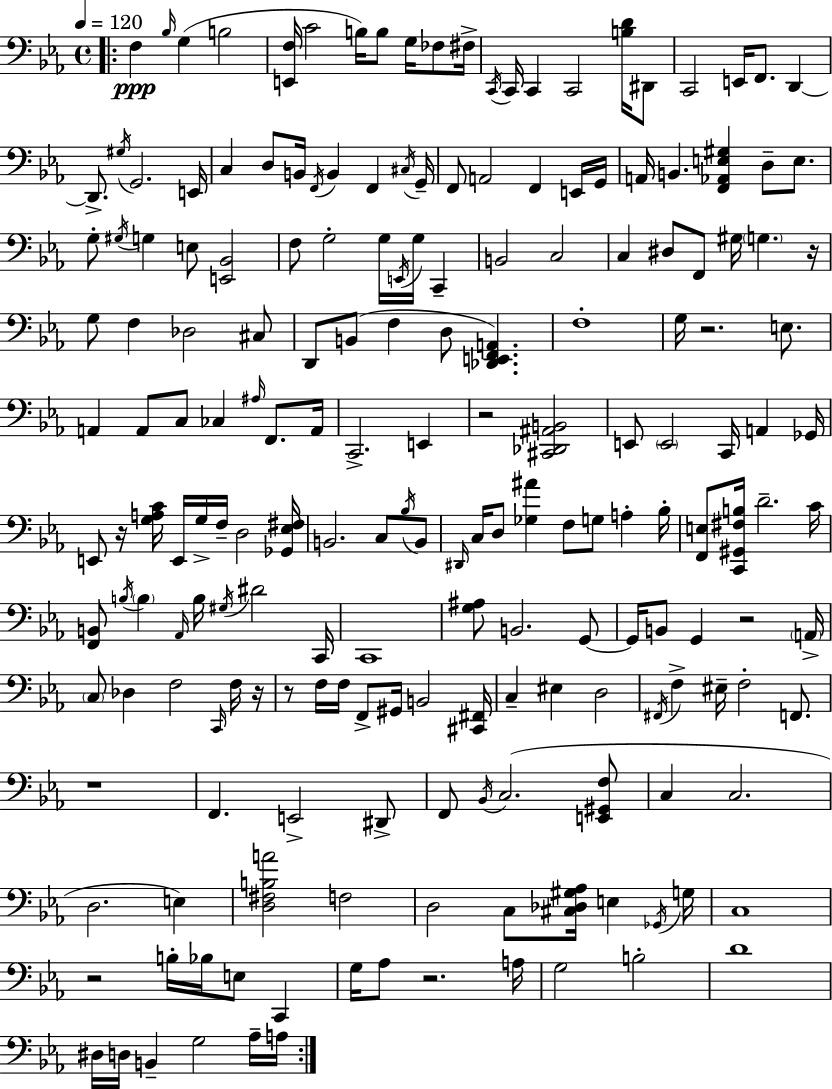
F3/q {Bb3/s} G3/q B3/h [E2,F3]/s C4/h B3/s B3/e G3/s Fb3/e F#3/s {C2/s} C2/s C2/q C2/h [B3,D4]/s D#2/e C2/h E2/s F2/e. D2/q D2/e. {G#3/s} G2/h. E2/s C3/q D3/e B2/s {F2/s} B2/q F2/q {C#3/s} G2/s F2/e A2/h F2/q E2/s G2/s A2/s B2/q. [F2,Ab2,E3,G#3]/q D3/e E3/e. G3/e {G#3/s} G3/q E3/e [E2,Bb2]/h F3/e G3/h G3/s {E2/s} G3/s C2/q B2/h C3/h C3/q D#3/e F2/e G#3/s G3/q. R/s G3/e F3/q Db3/h C#3/e D2/e B2/e F3/q D3/e [Db2,E2,F2,A2]/q. F3/w G3/s R/h. E3/e. A2/q A2/e C3/e Cb3/q {A#3/s} F2/e. A2/s C2/h. E2/q R/h [C#2,Db2,A#2,B2]/h E2/e E2/h C2/s A2/q Gb2/s E2/e R/s [G3,A3,C4]/s E2/s G3/s F3/s D3/h [Gb2,Eb3,F#3]/s B2/h. C3/e {Bb3/s} B2/e {D#2/s} C3/s D3/e [Gb3,A#4]/q F3/e G3/e A3/q Bb3/s [F2,E3]/e [C2,G#2,F#3,B3]/s D4/h. C4/s [F2,B2]/e {B3/s} B3/q {Ab2/s} B3/s {G#3/s} D#4/h C2/s C2/w [G3,A#3]/e B2/h. G2/e G2/s B2/e G2/q R/h A2/s C3/e Db3/q F3/h {C2/s} F3/s R/s R/e F3/s F3/s F2/e G#2/s B2/h [C#2,F#2]/s C3/q E#3/q D3/h {F#2/s} F3/q E#3/s F3/h F2/e. R/w F2/q. E2/h D#2/e F2/e {Bb2/s} C3/h. [E2,G#2,F3]/e C3/q C3/h. D3/h. E3/q [D3,F#3,B3,A4]/h F3/h D3/h C3/e [C#3,Db3,G#3,Ab3]/s E3/q {Gb2/s} G3/s C3/w R/h B3/s Bb3/s E3/e C2/q G3/s Ab3/e R/h. A3/s G3/h B3/h D4/w D#3/s D3/s B2/q G3/h Ab3/s A3/s